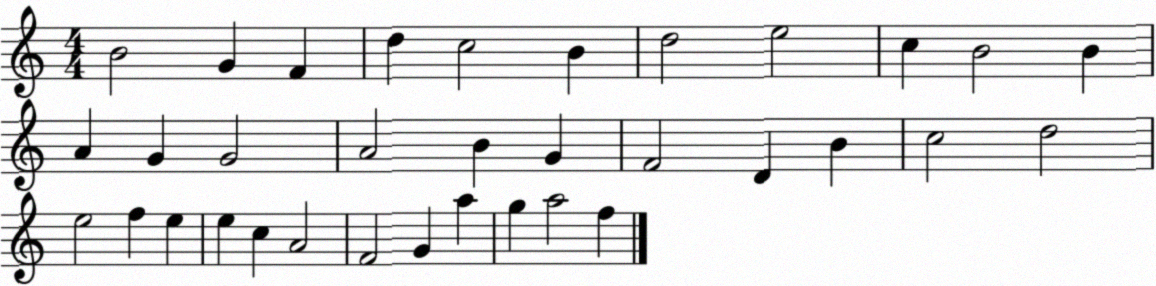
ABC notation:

X:1
T:
M:4/4
L:1/8
K:C
B4 G2 F2 | d2 c4 B2 | d4 e4 | c2 B4 B2 |
A2 G2 G4 | A4 B2 G2 | F4 D2 B2 | c4 d4 |
e4 f2 e2 | e2 c2 A4 | F4 G2 a2 | g2 a4 f2 |]